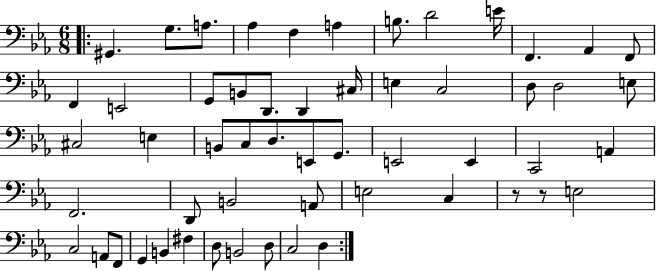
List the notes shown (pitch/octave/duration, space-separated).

G#2/q. G3/e. A3/e. Ab3/q F3/q A3/q B3/e. D4/h E4/s F2/q. Ab2/q F2/e F2/q E2/h G2/e B2/e D2/e. D2/q C#3/s E3/q C3/h D3/e D3/h E3/e C#3/h E3/q B2/e C3/e D3/e. E2/e G2/e. E2/h E2/q C2/h A2/q F2/h. D2/e B2/h A2/e E3/h C3/q R/e R/e E3/h C3/h A2/e F2/e G2/q B2/q F#3/q D3/e B2/h D3/e C3/h D3/q